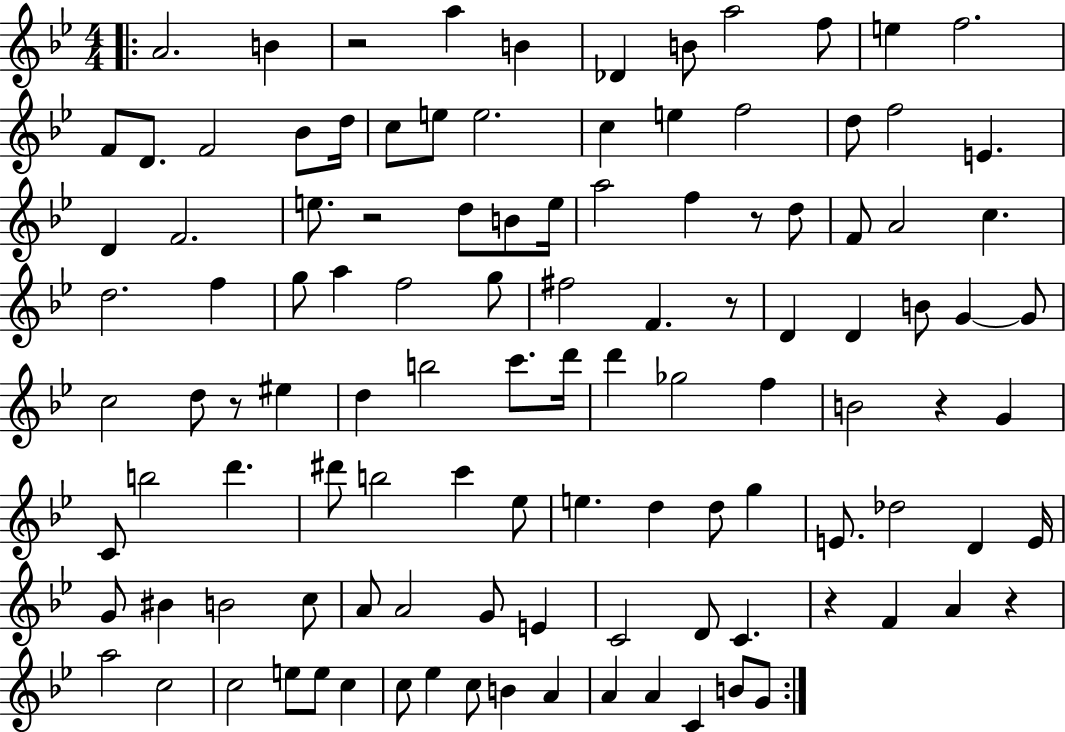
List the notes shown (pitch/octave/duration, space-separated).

A4/h. B4/q R/h A5/q B4/q Db4/q B4/e A5/h F5/e E5/q F5/h. F4/e D4/e. F4/h Bb4/e D5/s C5/e E5/e E5/h. C5/q E5/q F5/h D5/e F5/h E4/q. D4/q F4/h. E5/e. R/h D5/e B4/e E5/s A5/h F5/q R/e D5/e F4/e A4/h C5/q. D5/h. F5/q G5/e A5/q F5/h G5/e F#5/h F4/q. R/e D4/q D4/q B4/e G4/q G4/e C5/h D5/e R/e E#5/q D5/q B5/h C6/e. D6/s D6/q Gb5/h F5/q B4/h R/q G4/q C4/e B5/h D6/q. D#6/e B5/h C6/q Eb5/e E5/q. D5/q D5/e G5/q E4/e. Db5/h D4/q E4/s G4/e B#4/q B4/h C5/e A4/e A4/h G4/e E4/q C4/h D4/e C4/q. R/q F4/q A4/q R/q A5/h C5/h C5/h E5/e E5/e C5/q C5/e Eb5/q C5/e B4/q A4/q A4/q A4/q C4/q B4/e G4/e